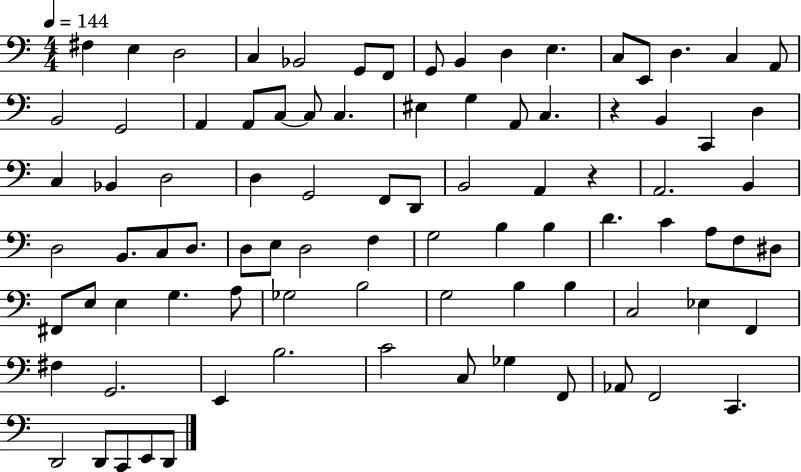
{
  \clef bass
  \numericTimeSignature
  \time 4/4
  \key c \major
  \tempo 4 = 144
  fis4 e4 d2 | c4 bes,2 g,8 f,8 | g,8 b,4 d4 e4. | c8 e,8 d4. c4 a,8 | \break b,2 g,2 | a,4 a,8 c8~ c8 c4. | eis4 g4 a,8 c4. | r4 b,4 c,4 d4 | \break c4 bes,4 d2 | d4 g,2 f,8 d,8 | b,2 a,4 r4 | a,2. b,4 | \break d2 b,8. c8 d8. | d8 e8 d2 f4 | g2 b4 b4 | d'4. c'4 a8 f8 dis8 | \break fis,8 e8 e4 g4. a8 | ges2 b2 | g2 b4 b4 | c2 ees4 f,4 | \break fis4 g,2. | e,4 b2. | c'2 c8 ges4 f,8 | aes,8 f,2 c,4. | \break d,2 d,8 c,8 e,8 d,8 | \bar "|."
}